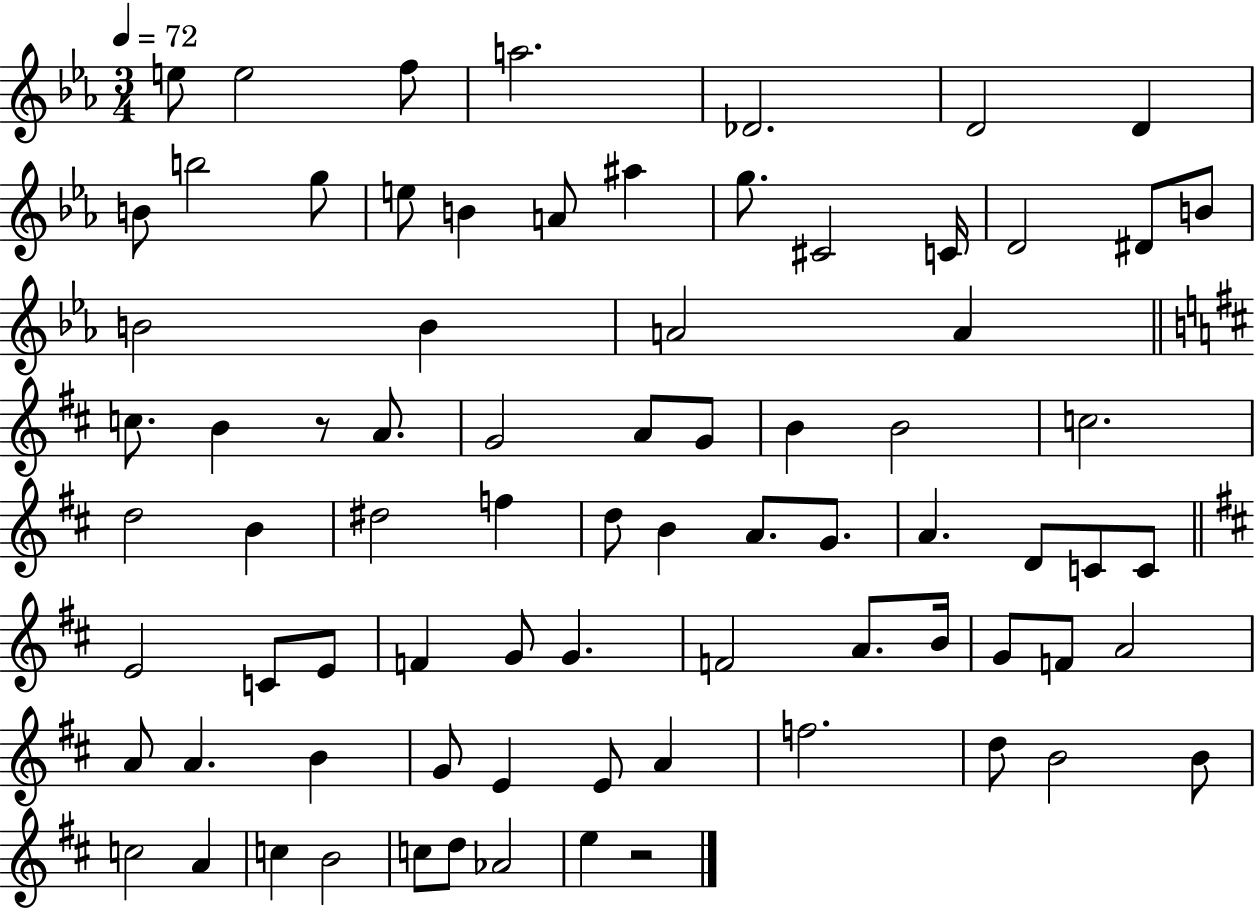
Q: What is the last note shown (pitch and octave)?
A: E5